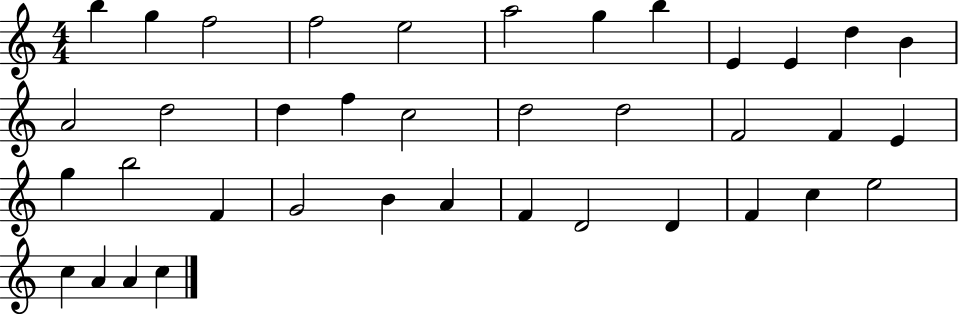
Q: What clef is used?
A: treble